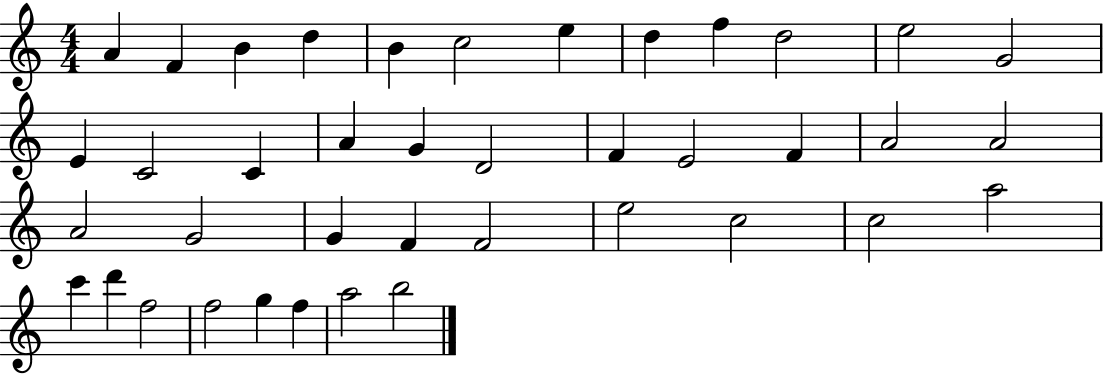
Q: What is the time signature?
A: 4/4